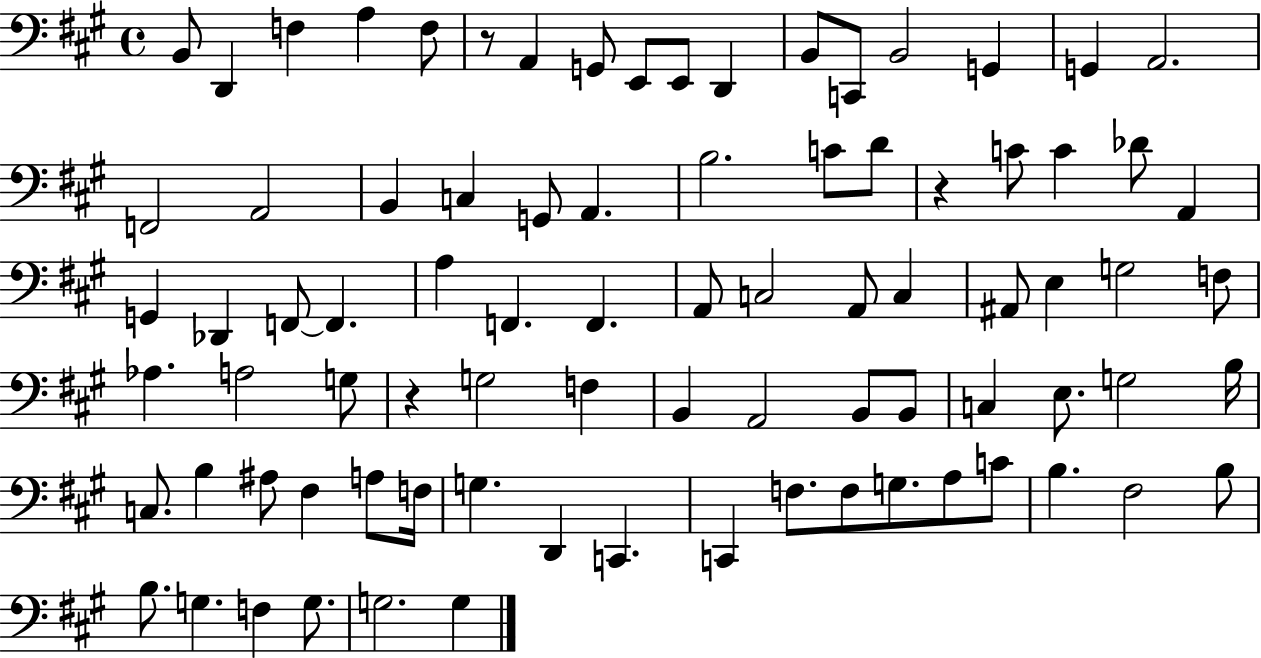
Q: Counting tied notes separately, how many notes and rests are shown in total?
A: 84